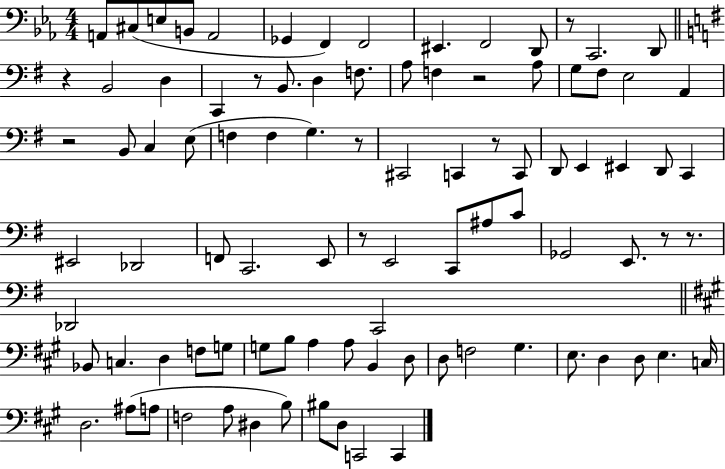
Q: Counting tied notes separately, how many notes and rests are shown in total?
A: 93